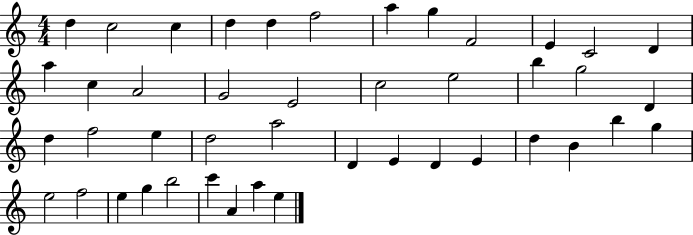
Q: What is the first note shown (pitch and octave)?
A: D5